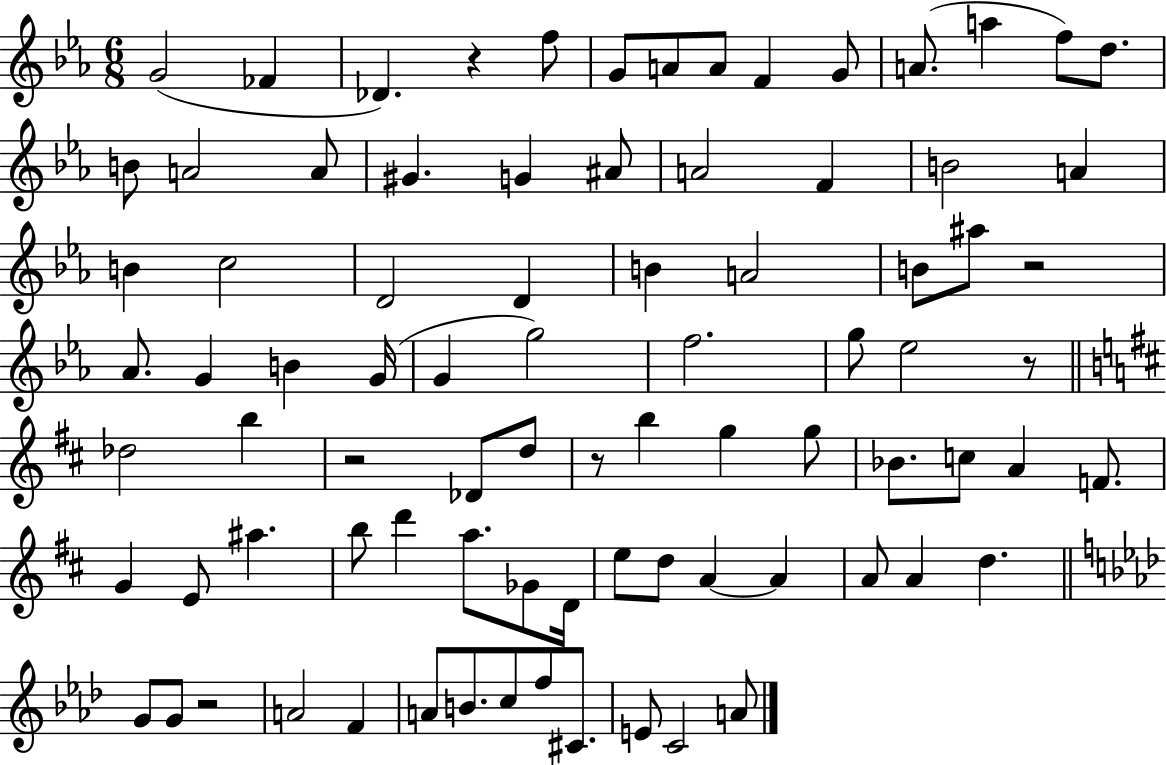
X:1
T:
M:6/8
L:1/8
K:Eb
(G4 _F2 | _D3) z2 f | G =A =A F2 G | (=A3/2 =a2 f) d3/2 |
=B =A4 =A | ^G3 =G2 ^A | =A4 F2 | =B4 =A2 |
=B2 c4 | D4 D2 | =B2 =A4 | =B ^a z4 |
A3/2 G2 =B2 (G/2 | G2 g4) | f6 | g e4 z ||
K:Bm
_d4 b2 | z4 _D =d | z b2 g2 g | _B3/2 =c A2 =F3/2 |
G2 E ^a3 | b d'2 a3/2 _G D/2 | e d A2- A2 | A A2 d3 ||
K:Ab
G G z4 | =A4 F2 | =A =B3/2 c f ^C3/2 | =E C4 =A |]